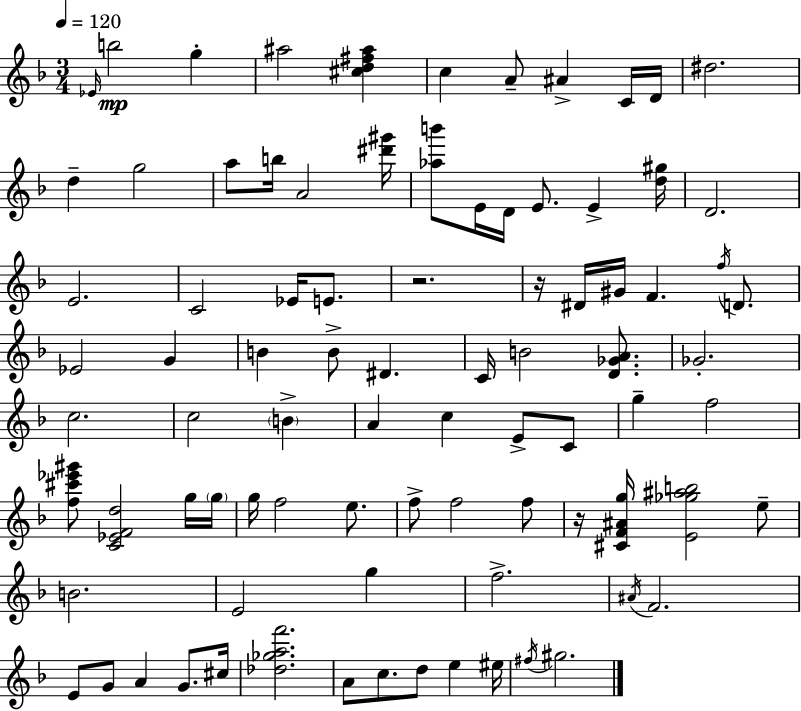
{
  \clef treble
  \numericTimeSignature
  \time 3/4
  \key f \major
  \tempo 4 = 120
  \grace { ees'16 }\mp b''2 g''4-. | ais''2 <cis'' d'' fis'' ais''>4 | c''4 a'8-- ais'4-> c'16 d'16 | dis''2. | \break d''4-- g''2 | a''8 b''16 a'2 <dis''' gis'''>16 | <aes'' b'''>8 e'16 d'16 e'8. e'4-> <d'' gis''>16 | d'2. | \break e'2. | c'2 ees'16 e'8. | r2. | r16 dis'16 gis'16 f'4. \acciaccatura { f''16 } d'8. | \break ees'2 g'4 | b'4 b'8-> dis'4. | c'16 b'2 <d' ges' a'>8. | ges'2.-. | \break c''2. | c''2 \parenthesize b'4-> | a'4 c''4 e'8-> c'8 | g''4-- f''2 | \break <f'' cis''' ees''' gis'''>8 <c' ees' f' d''>2 g''16 \parenthesize g''16 | g''16 f''2 e''8. | f''8-> f''2 f''8 | r16 <cis' f' ais' g''>16 <e' ges'' ais'' b''>2 e''8-- | \break b'2. | e'2 g''4 | f''2.-> | \acciaccatura { ais'16 } f'2. | \break e'8 g'8 a'4 g'8. cis''16 | <des'' ges'' a'' f'''>2. | a'8 c''8. d''8 e''4 eis''16 | \acciaccatura { fis''16 } gis''2. | \break \bar "|."
}